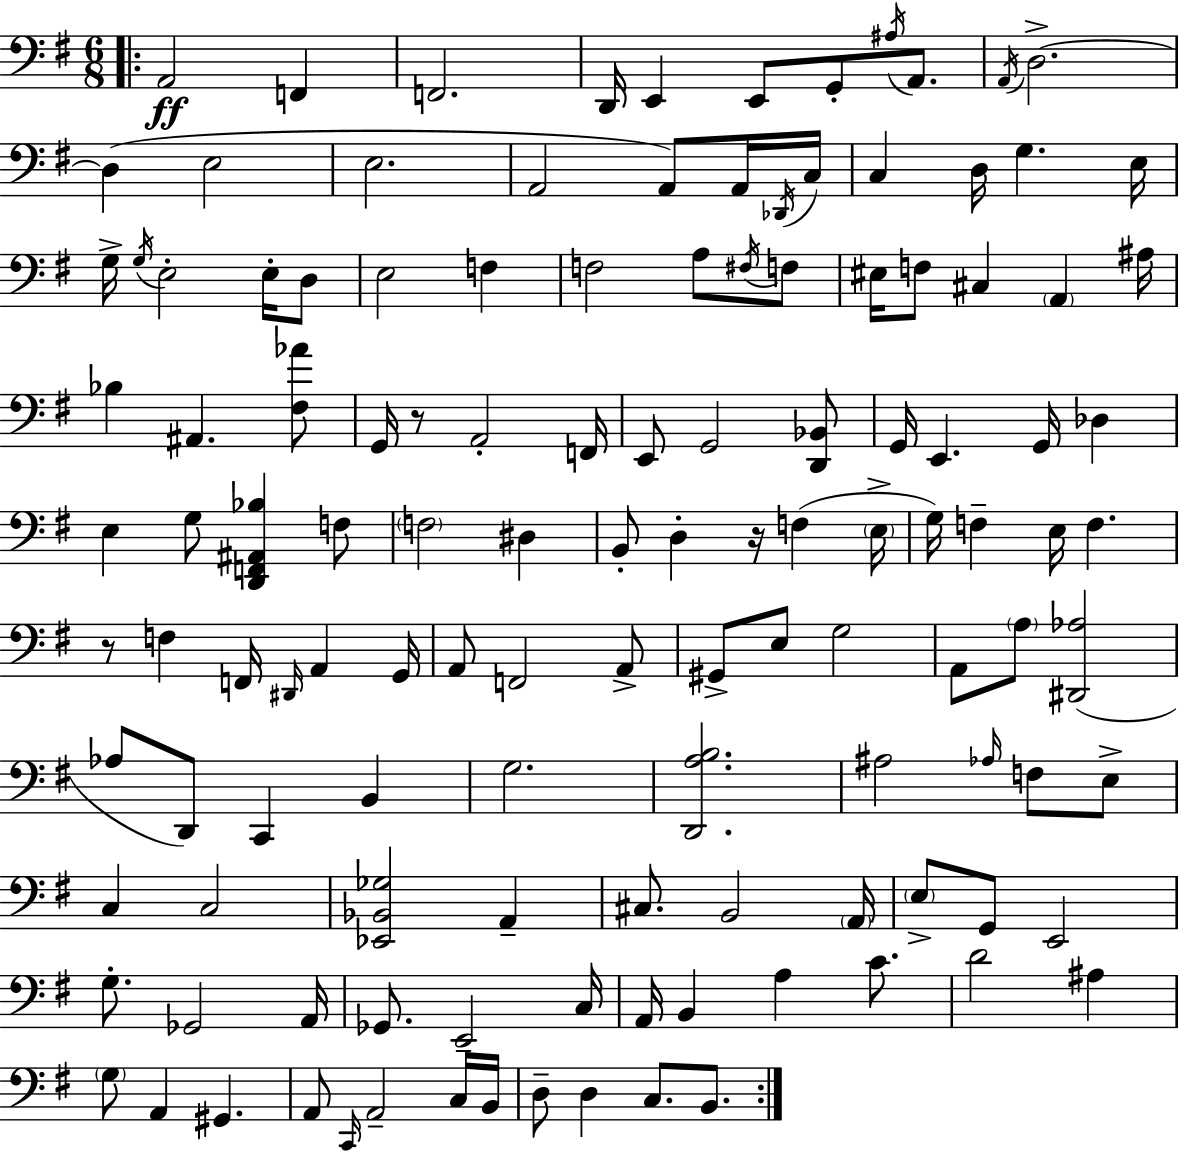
{
  \clef bass
  \numericTimeSignature
  \time 6/8
  \key e \minor
  \repeat volta 2 { \bar ".|:" a,2\ff f,4 | f,2. | d,16 e,4 e,8 g,8-. \acciaccatura { ais16 } a,8. | \acciaccatura { a,16 } d2.->~ | \break d4( e2 | e2. | a,2 a,8) a,16 \acciaccatura { des,16 } c16 | c4 d16 g4. e16 | \break g16-> \acciaccatura { g16 } e2-. e16-. d8 | e2 f4 | f2 a8 \acciaccatura { fis16 } f8 | eis16 f8 cis4 \parenthesize a,4 ais16 | \break bes4 ais,4. <fis aes'>8 | g,16 r8 a,2-. f,16 | e,8 g,2 <d, bes,>8 | g,16 e,4. g,16 des4 | \break e4 g8 <d, f, ais, bes>4 f8 | \parenthesize f2 dis4 | b,8-. d4-. r16 f4( \parenthesize e16-> | g16) f4-- e16 f4. | \break r8 f4 f,16 \grace { dis,16 } a,4 g,16 | a,8 f,2 a,8-> | gis,8-> e8 g2 | a,8 \parenthesize a8 <dis, aes>2( | \break aes8 d,8) c,4 b,4 | g2. | <d, a b>2. | ais2 \grace { aes16 } f8 e8-> | \break c4 c2 | <ees, bes, ges>2 a,4-- | cis8. b,2 \parenthesize a,16 | \parenthesize e8-> g,8 e,2 | \break g8.-. ges,2 a,16 | ges,8. e,2-- c16 | a,16 b,4 a4 c'8. | d'2 ais4 | \break \parenthesize g8 a,4 gis,4. | a,8 \grace { c,16 } a,2-- c16 b,16 | d8-- d4 c8. b,8. | }
}